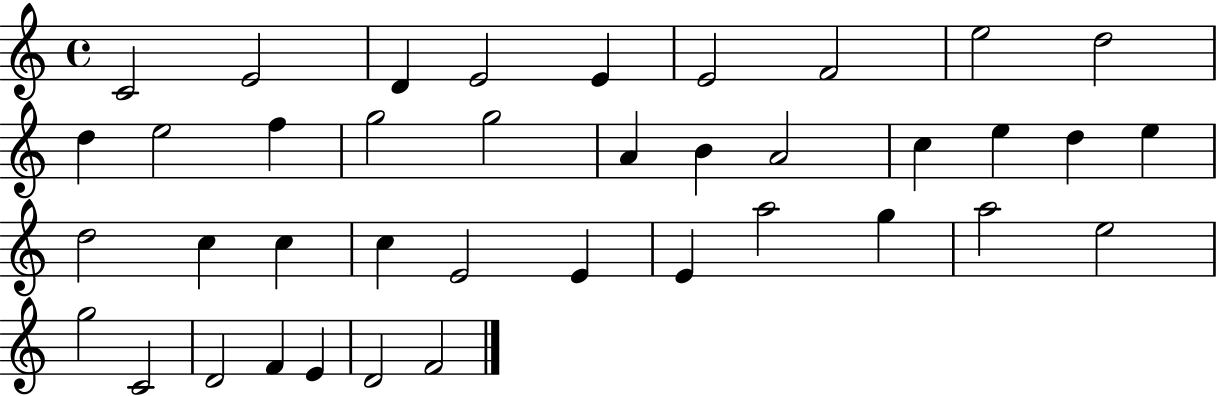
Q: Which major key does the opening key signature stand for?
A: C major